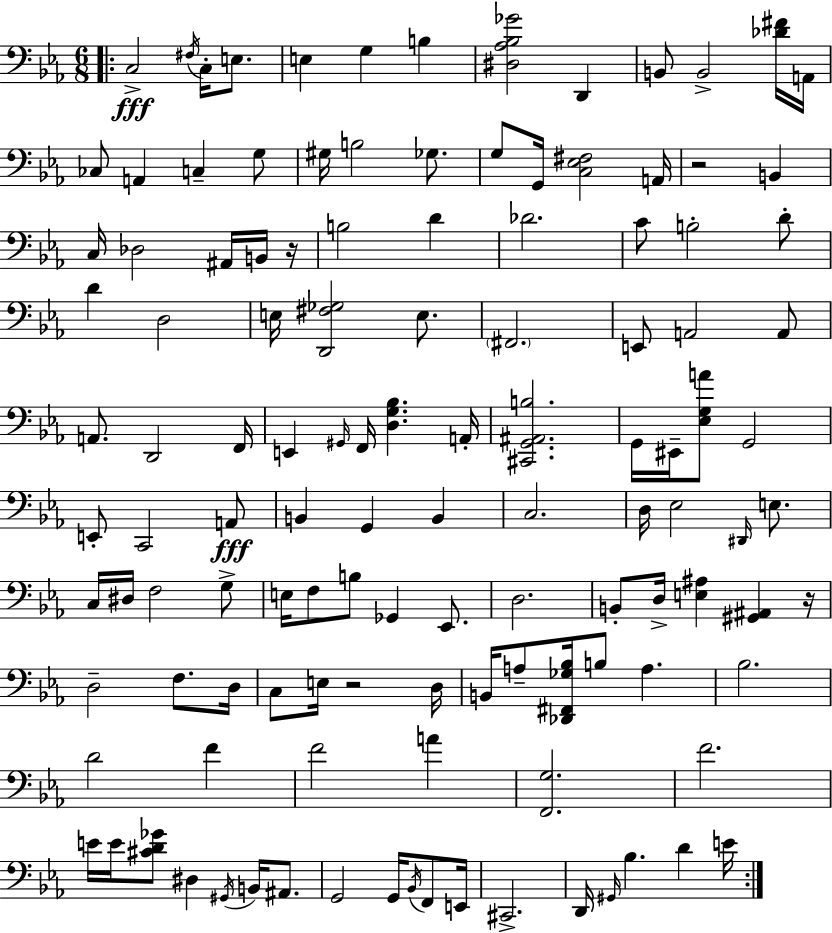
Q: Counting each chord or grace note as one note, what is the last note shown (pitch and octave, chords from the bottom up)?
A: E4